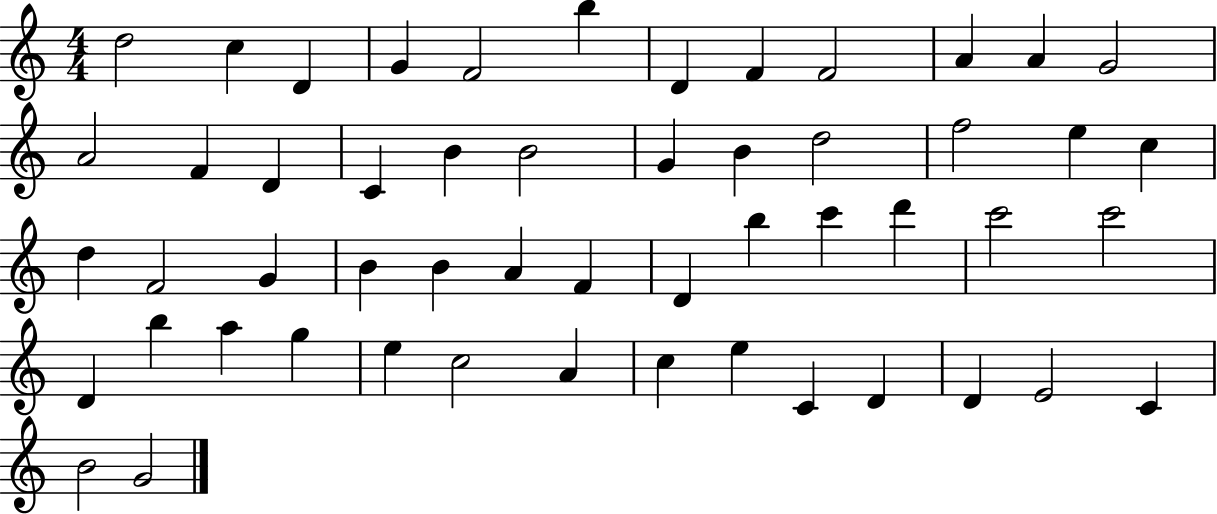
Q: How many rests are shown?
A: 0